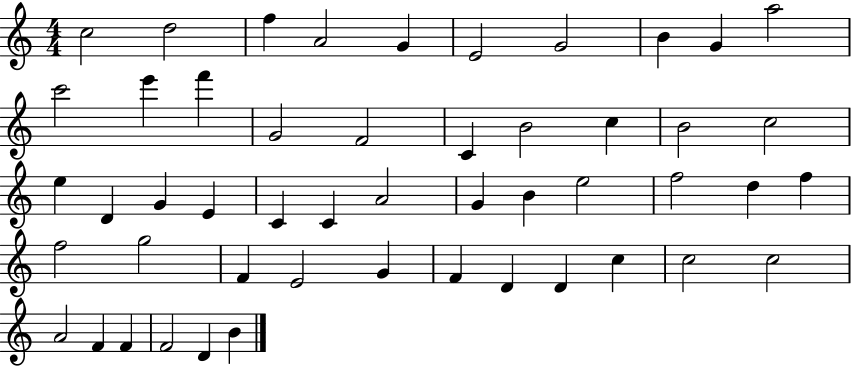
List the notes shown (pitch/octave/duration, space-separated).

C5/h D5/h F5/q A4/h G4/q E4/h G4/h B4/q G4/q A5/h C6/h E6/q F6/q G4/h F4/h C4/q B4/h C5/q B4/h C5/h E5/q D4/q G4/q E4/q C4/q C4/q A4/h G4/q B4/q E5/h F5/h D5/q F5/q F5/h G5/h F4/q E4/h G4/q F4/q D4/q D4/q C5/q C5/h C5/h A4/h F4/q F4/q F4/h D4/q B4/q